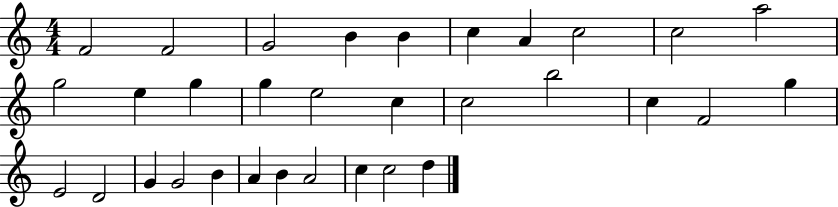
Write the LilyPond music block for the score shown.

{
  \clef treble
  \numericTimeSignature
  \time 4/4
  \key c \major
  f'2 f'2 | g'2 b'4 b'4 | c''4 a'4 c''2 | c''2 a''2 | \break g''2 e''4 g''4 | g''4 e''2 c''4 | c''2 b''2 | c''4 f'2 g''4 | \break e'2 d'2 | g'4 g'2 b'4 | a'4 b'4 a'2 | c''4 c''2 d''4 | \break \bar "|."
}